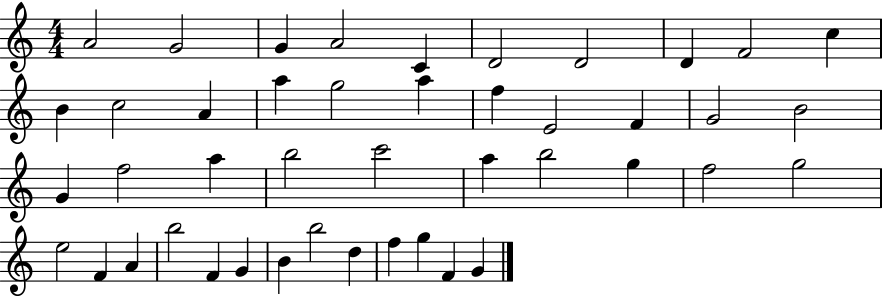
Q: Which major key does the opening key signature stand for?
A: C major